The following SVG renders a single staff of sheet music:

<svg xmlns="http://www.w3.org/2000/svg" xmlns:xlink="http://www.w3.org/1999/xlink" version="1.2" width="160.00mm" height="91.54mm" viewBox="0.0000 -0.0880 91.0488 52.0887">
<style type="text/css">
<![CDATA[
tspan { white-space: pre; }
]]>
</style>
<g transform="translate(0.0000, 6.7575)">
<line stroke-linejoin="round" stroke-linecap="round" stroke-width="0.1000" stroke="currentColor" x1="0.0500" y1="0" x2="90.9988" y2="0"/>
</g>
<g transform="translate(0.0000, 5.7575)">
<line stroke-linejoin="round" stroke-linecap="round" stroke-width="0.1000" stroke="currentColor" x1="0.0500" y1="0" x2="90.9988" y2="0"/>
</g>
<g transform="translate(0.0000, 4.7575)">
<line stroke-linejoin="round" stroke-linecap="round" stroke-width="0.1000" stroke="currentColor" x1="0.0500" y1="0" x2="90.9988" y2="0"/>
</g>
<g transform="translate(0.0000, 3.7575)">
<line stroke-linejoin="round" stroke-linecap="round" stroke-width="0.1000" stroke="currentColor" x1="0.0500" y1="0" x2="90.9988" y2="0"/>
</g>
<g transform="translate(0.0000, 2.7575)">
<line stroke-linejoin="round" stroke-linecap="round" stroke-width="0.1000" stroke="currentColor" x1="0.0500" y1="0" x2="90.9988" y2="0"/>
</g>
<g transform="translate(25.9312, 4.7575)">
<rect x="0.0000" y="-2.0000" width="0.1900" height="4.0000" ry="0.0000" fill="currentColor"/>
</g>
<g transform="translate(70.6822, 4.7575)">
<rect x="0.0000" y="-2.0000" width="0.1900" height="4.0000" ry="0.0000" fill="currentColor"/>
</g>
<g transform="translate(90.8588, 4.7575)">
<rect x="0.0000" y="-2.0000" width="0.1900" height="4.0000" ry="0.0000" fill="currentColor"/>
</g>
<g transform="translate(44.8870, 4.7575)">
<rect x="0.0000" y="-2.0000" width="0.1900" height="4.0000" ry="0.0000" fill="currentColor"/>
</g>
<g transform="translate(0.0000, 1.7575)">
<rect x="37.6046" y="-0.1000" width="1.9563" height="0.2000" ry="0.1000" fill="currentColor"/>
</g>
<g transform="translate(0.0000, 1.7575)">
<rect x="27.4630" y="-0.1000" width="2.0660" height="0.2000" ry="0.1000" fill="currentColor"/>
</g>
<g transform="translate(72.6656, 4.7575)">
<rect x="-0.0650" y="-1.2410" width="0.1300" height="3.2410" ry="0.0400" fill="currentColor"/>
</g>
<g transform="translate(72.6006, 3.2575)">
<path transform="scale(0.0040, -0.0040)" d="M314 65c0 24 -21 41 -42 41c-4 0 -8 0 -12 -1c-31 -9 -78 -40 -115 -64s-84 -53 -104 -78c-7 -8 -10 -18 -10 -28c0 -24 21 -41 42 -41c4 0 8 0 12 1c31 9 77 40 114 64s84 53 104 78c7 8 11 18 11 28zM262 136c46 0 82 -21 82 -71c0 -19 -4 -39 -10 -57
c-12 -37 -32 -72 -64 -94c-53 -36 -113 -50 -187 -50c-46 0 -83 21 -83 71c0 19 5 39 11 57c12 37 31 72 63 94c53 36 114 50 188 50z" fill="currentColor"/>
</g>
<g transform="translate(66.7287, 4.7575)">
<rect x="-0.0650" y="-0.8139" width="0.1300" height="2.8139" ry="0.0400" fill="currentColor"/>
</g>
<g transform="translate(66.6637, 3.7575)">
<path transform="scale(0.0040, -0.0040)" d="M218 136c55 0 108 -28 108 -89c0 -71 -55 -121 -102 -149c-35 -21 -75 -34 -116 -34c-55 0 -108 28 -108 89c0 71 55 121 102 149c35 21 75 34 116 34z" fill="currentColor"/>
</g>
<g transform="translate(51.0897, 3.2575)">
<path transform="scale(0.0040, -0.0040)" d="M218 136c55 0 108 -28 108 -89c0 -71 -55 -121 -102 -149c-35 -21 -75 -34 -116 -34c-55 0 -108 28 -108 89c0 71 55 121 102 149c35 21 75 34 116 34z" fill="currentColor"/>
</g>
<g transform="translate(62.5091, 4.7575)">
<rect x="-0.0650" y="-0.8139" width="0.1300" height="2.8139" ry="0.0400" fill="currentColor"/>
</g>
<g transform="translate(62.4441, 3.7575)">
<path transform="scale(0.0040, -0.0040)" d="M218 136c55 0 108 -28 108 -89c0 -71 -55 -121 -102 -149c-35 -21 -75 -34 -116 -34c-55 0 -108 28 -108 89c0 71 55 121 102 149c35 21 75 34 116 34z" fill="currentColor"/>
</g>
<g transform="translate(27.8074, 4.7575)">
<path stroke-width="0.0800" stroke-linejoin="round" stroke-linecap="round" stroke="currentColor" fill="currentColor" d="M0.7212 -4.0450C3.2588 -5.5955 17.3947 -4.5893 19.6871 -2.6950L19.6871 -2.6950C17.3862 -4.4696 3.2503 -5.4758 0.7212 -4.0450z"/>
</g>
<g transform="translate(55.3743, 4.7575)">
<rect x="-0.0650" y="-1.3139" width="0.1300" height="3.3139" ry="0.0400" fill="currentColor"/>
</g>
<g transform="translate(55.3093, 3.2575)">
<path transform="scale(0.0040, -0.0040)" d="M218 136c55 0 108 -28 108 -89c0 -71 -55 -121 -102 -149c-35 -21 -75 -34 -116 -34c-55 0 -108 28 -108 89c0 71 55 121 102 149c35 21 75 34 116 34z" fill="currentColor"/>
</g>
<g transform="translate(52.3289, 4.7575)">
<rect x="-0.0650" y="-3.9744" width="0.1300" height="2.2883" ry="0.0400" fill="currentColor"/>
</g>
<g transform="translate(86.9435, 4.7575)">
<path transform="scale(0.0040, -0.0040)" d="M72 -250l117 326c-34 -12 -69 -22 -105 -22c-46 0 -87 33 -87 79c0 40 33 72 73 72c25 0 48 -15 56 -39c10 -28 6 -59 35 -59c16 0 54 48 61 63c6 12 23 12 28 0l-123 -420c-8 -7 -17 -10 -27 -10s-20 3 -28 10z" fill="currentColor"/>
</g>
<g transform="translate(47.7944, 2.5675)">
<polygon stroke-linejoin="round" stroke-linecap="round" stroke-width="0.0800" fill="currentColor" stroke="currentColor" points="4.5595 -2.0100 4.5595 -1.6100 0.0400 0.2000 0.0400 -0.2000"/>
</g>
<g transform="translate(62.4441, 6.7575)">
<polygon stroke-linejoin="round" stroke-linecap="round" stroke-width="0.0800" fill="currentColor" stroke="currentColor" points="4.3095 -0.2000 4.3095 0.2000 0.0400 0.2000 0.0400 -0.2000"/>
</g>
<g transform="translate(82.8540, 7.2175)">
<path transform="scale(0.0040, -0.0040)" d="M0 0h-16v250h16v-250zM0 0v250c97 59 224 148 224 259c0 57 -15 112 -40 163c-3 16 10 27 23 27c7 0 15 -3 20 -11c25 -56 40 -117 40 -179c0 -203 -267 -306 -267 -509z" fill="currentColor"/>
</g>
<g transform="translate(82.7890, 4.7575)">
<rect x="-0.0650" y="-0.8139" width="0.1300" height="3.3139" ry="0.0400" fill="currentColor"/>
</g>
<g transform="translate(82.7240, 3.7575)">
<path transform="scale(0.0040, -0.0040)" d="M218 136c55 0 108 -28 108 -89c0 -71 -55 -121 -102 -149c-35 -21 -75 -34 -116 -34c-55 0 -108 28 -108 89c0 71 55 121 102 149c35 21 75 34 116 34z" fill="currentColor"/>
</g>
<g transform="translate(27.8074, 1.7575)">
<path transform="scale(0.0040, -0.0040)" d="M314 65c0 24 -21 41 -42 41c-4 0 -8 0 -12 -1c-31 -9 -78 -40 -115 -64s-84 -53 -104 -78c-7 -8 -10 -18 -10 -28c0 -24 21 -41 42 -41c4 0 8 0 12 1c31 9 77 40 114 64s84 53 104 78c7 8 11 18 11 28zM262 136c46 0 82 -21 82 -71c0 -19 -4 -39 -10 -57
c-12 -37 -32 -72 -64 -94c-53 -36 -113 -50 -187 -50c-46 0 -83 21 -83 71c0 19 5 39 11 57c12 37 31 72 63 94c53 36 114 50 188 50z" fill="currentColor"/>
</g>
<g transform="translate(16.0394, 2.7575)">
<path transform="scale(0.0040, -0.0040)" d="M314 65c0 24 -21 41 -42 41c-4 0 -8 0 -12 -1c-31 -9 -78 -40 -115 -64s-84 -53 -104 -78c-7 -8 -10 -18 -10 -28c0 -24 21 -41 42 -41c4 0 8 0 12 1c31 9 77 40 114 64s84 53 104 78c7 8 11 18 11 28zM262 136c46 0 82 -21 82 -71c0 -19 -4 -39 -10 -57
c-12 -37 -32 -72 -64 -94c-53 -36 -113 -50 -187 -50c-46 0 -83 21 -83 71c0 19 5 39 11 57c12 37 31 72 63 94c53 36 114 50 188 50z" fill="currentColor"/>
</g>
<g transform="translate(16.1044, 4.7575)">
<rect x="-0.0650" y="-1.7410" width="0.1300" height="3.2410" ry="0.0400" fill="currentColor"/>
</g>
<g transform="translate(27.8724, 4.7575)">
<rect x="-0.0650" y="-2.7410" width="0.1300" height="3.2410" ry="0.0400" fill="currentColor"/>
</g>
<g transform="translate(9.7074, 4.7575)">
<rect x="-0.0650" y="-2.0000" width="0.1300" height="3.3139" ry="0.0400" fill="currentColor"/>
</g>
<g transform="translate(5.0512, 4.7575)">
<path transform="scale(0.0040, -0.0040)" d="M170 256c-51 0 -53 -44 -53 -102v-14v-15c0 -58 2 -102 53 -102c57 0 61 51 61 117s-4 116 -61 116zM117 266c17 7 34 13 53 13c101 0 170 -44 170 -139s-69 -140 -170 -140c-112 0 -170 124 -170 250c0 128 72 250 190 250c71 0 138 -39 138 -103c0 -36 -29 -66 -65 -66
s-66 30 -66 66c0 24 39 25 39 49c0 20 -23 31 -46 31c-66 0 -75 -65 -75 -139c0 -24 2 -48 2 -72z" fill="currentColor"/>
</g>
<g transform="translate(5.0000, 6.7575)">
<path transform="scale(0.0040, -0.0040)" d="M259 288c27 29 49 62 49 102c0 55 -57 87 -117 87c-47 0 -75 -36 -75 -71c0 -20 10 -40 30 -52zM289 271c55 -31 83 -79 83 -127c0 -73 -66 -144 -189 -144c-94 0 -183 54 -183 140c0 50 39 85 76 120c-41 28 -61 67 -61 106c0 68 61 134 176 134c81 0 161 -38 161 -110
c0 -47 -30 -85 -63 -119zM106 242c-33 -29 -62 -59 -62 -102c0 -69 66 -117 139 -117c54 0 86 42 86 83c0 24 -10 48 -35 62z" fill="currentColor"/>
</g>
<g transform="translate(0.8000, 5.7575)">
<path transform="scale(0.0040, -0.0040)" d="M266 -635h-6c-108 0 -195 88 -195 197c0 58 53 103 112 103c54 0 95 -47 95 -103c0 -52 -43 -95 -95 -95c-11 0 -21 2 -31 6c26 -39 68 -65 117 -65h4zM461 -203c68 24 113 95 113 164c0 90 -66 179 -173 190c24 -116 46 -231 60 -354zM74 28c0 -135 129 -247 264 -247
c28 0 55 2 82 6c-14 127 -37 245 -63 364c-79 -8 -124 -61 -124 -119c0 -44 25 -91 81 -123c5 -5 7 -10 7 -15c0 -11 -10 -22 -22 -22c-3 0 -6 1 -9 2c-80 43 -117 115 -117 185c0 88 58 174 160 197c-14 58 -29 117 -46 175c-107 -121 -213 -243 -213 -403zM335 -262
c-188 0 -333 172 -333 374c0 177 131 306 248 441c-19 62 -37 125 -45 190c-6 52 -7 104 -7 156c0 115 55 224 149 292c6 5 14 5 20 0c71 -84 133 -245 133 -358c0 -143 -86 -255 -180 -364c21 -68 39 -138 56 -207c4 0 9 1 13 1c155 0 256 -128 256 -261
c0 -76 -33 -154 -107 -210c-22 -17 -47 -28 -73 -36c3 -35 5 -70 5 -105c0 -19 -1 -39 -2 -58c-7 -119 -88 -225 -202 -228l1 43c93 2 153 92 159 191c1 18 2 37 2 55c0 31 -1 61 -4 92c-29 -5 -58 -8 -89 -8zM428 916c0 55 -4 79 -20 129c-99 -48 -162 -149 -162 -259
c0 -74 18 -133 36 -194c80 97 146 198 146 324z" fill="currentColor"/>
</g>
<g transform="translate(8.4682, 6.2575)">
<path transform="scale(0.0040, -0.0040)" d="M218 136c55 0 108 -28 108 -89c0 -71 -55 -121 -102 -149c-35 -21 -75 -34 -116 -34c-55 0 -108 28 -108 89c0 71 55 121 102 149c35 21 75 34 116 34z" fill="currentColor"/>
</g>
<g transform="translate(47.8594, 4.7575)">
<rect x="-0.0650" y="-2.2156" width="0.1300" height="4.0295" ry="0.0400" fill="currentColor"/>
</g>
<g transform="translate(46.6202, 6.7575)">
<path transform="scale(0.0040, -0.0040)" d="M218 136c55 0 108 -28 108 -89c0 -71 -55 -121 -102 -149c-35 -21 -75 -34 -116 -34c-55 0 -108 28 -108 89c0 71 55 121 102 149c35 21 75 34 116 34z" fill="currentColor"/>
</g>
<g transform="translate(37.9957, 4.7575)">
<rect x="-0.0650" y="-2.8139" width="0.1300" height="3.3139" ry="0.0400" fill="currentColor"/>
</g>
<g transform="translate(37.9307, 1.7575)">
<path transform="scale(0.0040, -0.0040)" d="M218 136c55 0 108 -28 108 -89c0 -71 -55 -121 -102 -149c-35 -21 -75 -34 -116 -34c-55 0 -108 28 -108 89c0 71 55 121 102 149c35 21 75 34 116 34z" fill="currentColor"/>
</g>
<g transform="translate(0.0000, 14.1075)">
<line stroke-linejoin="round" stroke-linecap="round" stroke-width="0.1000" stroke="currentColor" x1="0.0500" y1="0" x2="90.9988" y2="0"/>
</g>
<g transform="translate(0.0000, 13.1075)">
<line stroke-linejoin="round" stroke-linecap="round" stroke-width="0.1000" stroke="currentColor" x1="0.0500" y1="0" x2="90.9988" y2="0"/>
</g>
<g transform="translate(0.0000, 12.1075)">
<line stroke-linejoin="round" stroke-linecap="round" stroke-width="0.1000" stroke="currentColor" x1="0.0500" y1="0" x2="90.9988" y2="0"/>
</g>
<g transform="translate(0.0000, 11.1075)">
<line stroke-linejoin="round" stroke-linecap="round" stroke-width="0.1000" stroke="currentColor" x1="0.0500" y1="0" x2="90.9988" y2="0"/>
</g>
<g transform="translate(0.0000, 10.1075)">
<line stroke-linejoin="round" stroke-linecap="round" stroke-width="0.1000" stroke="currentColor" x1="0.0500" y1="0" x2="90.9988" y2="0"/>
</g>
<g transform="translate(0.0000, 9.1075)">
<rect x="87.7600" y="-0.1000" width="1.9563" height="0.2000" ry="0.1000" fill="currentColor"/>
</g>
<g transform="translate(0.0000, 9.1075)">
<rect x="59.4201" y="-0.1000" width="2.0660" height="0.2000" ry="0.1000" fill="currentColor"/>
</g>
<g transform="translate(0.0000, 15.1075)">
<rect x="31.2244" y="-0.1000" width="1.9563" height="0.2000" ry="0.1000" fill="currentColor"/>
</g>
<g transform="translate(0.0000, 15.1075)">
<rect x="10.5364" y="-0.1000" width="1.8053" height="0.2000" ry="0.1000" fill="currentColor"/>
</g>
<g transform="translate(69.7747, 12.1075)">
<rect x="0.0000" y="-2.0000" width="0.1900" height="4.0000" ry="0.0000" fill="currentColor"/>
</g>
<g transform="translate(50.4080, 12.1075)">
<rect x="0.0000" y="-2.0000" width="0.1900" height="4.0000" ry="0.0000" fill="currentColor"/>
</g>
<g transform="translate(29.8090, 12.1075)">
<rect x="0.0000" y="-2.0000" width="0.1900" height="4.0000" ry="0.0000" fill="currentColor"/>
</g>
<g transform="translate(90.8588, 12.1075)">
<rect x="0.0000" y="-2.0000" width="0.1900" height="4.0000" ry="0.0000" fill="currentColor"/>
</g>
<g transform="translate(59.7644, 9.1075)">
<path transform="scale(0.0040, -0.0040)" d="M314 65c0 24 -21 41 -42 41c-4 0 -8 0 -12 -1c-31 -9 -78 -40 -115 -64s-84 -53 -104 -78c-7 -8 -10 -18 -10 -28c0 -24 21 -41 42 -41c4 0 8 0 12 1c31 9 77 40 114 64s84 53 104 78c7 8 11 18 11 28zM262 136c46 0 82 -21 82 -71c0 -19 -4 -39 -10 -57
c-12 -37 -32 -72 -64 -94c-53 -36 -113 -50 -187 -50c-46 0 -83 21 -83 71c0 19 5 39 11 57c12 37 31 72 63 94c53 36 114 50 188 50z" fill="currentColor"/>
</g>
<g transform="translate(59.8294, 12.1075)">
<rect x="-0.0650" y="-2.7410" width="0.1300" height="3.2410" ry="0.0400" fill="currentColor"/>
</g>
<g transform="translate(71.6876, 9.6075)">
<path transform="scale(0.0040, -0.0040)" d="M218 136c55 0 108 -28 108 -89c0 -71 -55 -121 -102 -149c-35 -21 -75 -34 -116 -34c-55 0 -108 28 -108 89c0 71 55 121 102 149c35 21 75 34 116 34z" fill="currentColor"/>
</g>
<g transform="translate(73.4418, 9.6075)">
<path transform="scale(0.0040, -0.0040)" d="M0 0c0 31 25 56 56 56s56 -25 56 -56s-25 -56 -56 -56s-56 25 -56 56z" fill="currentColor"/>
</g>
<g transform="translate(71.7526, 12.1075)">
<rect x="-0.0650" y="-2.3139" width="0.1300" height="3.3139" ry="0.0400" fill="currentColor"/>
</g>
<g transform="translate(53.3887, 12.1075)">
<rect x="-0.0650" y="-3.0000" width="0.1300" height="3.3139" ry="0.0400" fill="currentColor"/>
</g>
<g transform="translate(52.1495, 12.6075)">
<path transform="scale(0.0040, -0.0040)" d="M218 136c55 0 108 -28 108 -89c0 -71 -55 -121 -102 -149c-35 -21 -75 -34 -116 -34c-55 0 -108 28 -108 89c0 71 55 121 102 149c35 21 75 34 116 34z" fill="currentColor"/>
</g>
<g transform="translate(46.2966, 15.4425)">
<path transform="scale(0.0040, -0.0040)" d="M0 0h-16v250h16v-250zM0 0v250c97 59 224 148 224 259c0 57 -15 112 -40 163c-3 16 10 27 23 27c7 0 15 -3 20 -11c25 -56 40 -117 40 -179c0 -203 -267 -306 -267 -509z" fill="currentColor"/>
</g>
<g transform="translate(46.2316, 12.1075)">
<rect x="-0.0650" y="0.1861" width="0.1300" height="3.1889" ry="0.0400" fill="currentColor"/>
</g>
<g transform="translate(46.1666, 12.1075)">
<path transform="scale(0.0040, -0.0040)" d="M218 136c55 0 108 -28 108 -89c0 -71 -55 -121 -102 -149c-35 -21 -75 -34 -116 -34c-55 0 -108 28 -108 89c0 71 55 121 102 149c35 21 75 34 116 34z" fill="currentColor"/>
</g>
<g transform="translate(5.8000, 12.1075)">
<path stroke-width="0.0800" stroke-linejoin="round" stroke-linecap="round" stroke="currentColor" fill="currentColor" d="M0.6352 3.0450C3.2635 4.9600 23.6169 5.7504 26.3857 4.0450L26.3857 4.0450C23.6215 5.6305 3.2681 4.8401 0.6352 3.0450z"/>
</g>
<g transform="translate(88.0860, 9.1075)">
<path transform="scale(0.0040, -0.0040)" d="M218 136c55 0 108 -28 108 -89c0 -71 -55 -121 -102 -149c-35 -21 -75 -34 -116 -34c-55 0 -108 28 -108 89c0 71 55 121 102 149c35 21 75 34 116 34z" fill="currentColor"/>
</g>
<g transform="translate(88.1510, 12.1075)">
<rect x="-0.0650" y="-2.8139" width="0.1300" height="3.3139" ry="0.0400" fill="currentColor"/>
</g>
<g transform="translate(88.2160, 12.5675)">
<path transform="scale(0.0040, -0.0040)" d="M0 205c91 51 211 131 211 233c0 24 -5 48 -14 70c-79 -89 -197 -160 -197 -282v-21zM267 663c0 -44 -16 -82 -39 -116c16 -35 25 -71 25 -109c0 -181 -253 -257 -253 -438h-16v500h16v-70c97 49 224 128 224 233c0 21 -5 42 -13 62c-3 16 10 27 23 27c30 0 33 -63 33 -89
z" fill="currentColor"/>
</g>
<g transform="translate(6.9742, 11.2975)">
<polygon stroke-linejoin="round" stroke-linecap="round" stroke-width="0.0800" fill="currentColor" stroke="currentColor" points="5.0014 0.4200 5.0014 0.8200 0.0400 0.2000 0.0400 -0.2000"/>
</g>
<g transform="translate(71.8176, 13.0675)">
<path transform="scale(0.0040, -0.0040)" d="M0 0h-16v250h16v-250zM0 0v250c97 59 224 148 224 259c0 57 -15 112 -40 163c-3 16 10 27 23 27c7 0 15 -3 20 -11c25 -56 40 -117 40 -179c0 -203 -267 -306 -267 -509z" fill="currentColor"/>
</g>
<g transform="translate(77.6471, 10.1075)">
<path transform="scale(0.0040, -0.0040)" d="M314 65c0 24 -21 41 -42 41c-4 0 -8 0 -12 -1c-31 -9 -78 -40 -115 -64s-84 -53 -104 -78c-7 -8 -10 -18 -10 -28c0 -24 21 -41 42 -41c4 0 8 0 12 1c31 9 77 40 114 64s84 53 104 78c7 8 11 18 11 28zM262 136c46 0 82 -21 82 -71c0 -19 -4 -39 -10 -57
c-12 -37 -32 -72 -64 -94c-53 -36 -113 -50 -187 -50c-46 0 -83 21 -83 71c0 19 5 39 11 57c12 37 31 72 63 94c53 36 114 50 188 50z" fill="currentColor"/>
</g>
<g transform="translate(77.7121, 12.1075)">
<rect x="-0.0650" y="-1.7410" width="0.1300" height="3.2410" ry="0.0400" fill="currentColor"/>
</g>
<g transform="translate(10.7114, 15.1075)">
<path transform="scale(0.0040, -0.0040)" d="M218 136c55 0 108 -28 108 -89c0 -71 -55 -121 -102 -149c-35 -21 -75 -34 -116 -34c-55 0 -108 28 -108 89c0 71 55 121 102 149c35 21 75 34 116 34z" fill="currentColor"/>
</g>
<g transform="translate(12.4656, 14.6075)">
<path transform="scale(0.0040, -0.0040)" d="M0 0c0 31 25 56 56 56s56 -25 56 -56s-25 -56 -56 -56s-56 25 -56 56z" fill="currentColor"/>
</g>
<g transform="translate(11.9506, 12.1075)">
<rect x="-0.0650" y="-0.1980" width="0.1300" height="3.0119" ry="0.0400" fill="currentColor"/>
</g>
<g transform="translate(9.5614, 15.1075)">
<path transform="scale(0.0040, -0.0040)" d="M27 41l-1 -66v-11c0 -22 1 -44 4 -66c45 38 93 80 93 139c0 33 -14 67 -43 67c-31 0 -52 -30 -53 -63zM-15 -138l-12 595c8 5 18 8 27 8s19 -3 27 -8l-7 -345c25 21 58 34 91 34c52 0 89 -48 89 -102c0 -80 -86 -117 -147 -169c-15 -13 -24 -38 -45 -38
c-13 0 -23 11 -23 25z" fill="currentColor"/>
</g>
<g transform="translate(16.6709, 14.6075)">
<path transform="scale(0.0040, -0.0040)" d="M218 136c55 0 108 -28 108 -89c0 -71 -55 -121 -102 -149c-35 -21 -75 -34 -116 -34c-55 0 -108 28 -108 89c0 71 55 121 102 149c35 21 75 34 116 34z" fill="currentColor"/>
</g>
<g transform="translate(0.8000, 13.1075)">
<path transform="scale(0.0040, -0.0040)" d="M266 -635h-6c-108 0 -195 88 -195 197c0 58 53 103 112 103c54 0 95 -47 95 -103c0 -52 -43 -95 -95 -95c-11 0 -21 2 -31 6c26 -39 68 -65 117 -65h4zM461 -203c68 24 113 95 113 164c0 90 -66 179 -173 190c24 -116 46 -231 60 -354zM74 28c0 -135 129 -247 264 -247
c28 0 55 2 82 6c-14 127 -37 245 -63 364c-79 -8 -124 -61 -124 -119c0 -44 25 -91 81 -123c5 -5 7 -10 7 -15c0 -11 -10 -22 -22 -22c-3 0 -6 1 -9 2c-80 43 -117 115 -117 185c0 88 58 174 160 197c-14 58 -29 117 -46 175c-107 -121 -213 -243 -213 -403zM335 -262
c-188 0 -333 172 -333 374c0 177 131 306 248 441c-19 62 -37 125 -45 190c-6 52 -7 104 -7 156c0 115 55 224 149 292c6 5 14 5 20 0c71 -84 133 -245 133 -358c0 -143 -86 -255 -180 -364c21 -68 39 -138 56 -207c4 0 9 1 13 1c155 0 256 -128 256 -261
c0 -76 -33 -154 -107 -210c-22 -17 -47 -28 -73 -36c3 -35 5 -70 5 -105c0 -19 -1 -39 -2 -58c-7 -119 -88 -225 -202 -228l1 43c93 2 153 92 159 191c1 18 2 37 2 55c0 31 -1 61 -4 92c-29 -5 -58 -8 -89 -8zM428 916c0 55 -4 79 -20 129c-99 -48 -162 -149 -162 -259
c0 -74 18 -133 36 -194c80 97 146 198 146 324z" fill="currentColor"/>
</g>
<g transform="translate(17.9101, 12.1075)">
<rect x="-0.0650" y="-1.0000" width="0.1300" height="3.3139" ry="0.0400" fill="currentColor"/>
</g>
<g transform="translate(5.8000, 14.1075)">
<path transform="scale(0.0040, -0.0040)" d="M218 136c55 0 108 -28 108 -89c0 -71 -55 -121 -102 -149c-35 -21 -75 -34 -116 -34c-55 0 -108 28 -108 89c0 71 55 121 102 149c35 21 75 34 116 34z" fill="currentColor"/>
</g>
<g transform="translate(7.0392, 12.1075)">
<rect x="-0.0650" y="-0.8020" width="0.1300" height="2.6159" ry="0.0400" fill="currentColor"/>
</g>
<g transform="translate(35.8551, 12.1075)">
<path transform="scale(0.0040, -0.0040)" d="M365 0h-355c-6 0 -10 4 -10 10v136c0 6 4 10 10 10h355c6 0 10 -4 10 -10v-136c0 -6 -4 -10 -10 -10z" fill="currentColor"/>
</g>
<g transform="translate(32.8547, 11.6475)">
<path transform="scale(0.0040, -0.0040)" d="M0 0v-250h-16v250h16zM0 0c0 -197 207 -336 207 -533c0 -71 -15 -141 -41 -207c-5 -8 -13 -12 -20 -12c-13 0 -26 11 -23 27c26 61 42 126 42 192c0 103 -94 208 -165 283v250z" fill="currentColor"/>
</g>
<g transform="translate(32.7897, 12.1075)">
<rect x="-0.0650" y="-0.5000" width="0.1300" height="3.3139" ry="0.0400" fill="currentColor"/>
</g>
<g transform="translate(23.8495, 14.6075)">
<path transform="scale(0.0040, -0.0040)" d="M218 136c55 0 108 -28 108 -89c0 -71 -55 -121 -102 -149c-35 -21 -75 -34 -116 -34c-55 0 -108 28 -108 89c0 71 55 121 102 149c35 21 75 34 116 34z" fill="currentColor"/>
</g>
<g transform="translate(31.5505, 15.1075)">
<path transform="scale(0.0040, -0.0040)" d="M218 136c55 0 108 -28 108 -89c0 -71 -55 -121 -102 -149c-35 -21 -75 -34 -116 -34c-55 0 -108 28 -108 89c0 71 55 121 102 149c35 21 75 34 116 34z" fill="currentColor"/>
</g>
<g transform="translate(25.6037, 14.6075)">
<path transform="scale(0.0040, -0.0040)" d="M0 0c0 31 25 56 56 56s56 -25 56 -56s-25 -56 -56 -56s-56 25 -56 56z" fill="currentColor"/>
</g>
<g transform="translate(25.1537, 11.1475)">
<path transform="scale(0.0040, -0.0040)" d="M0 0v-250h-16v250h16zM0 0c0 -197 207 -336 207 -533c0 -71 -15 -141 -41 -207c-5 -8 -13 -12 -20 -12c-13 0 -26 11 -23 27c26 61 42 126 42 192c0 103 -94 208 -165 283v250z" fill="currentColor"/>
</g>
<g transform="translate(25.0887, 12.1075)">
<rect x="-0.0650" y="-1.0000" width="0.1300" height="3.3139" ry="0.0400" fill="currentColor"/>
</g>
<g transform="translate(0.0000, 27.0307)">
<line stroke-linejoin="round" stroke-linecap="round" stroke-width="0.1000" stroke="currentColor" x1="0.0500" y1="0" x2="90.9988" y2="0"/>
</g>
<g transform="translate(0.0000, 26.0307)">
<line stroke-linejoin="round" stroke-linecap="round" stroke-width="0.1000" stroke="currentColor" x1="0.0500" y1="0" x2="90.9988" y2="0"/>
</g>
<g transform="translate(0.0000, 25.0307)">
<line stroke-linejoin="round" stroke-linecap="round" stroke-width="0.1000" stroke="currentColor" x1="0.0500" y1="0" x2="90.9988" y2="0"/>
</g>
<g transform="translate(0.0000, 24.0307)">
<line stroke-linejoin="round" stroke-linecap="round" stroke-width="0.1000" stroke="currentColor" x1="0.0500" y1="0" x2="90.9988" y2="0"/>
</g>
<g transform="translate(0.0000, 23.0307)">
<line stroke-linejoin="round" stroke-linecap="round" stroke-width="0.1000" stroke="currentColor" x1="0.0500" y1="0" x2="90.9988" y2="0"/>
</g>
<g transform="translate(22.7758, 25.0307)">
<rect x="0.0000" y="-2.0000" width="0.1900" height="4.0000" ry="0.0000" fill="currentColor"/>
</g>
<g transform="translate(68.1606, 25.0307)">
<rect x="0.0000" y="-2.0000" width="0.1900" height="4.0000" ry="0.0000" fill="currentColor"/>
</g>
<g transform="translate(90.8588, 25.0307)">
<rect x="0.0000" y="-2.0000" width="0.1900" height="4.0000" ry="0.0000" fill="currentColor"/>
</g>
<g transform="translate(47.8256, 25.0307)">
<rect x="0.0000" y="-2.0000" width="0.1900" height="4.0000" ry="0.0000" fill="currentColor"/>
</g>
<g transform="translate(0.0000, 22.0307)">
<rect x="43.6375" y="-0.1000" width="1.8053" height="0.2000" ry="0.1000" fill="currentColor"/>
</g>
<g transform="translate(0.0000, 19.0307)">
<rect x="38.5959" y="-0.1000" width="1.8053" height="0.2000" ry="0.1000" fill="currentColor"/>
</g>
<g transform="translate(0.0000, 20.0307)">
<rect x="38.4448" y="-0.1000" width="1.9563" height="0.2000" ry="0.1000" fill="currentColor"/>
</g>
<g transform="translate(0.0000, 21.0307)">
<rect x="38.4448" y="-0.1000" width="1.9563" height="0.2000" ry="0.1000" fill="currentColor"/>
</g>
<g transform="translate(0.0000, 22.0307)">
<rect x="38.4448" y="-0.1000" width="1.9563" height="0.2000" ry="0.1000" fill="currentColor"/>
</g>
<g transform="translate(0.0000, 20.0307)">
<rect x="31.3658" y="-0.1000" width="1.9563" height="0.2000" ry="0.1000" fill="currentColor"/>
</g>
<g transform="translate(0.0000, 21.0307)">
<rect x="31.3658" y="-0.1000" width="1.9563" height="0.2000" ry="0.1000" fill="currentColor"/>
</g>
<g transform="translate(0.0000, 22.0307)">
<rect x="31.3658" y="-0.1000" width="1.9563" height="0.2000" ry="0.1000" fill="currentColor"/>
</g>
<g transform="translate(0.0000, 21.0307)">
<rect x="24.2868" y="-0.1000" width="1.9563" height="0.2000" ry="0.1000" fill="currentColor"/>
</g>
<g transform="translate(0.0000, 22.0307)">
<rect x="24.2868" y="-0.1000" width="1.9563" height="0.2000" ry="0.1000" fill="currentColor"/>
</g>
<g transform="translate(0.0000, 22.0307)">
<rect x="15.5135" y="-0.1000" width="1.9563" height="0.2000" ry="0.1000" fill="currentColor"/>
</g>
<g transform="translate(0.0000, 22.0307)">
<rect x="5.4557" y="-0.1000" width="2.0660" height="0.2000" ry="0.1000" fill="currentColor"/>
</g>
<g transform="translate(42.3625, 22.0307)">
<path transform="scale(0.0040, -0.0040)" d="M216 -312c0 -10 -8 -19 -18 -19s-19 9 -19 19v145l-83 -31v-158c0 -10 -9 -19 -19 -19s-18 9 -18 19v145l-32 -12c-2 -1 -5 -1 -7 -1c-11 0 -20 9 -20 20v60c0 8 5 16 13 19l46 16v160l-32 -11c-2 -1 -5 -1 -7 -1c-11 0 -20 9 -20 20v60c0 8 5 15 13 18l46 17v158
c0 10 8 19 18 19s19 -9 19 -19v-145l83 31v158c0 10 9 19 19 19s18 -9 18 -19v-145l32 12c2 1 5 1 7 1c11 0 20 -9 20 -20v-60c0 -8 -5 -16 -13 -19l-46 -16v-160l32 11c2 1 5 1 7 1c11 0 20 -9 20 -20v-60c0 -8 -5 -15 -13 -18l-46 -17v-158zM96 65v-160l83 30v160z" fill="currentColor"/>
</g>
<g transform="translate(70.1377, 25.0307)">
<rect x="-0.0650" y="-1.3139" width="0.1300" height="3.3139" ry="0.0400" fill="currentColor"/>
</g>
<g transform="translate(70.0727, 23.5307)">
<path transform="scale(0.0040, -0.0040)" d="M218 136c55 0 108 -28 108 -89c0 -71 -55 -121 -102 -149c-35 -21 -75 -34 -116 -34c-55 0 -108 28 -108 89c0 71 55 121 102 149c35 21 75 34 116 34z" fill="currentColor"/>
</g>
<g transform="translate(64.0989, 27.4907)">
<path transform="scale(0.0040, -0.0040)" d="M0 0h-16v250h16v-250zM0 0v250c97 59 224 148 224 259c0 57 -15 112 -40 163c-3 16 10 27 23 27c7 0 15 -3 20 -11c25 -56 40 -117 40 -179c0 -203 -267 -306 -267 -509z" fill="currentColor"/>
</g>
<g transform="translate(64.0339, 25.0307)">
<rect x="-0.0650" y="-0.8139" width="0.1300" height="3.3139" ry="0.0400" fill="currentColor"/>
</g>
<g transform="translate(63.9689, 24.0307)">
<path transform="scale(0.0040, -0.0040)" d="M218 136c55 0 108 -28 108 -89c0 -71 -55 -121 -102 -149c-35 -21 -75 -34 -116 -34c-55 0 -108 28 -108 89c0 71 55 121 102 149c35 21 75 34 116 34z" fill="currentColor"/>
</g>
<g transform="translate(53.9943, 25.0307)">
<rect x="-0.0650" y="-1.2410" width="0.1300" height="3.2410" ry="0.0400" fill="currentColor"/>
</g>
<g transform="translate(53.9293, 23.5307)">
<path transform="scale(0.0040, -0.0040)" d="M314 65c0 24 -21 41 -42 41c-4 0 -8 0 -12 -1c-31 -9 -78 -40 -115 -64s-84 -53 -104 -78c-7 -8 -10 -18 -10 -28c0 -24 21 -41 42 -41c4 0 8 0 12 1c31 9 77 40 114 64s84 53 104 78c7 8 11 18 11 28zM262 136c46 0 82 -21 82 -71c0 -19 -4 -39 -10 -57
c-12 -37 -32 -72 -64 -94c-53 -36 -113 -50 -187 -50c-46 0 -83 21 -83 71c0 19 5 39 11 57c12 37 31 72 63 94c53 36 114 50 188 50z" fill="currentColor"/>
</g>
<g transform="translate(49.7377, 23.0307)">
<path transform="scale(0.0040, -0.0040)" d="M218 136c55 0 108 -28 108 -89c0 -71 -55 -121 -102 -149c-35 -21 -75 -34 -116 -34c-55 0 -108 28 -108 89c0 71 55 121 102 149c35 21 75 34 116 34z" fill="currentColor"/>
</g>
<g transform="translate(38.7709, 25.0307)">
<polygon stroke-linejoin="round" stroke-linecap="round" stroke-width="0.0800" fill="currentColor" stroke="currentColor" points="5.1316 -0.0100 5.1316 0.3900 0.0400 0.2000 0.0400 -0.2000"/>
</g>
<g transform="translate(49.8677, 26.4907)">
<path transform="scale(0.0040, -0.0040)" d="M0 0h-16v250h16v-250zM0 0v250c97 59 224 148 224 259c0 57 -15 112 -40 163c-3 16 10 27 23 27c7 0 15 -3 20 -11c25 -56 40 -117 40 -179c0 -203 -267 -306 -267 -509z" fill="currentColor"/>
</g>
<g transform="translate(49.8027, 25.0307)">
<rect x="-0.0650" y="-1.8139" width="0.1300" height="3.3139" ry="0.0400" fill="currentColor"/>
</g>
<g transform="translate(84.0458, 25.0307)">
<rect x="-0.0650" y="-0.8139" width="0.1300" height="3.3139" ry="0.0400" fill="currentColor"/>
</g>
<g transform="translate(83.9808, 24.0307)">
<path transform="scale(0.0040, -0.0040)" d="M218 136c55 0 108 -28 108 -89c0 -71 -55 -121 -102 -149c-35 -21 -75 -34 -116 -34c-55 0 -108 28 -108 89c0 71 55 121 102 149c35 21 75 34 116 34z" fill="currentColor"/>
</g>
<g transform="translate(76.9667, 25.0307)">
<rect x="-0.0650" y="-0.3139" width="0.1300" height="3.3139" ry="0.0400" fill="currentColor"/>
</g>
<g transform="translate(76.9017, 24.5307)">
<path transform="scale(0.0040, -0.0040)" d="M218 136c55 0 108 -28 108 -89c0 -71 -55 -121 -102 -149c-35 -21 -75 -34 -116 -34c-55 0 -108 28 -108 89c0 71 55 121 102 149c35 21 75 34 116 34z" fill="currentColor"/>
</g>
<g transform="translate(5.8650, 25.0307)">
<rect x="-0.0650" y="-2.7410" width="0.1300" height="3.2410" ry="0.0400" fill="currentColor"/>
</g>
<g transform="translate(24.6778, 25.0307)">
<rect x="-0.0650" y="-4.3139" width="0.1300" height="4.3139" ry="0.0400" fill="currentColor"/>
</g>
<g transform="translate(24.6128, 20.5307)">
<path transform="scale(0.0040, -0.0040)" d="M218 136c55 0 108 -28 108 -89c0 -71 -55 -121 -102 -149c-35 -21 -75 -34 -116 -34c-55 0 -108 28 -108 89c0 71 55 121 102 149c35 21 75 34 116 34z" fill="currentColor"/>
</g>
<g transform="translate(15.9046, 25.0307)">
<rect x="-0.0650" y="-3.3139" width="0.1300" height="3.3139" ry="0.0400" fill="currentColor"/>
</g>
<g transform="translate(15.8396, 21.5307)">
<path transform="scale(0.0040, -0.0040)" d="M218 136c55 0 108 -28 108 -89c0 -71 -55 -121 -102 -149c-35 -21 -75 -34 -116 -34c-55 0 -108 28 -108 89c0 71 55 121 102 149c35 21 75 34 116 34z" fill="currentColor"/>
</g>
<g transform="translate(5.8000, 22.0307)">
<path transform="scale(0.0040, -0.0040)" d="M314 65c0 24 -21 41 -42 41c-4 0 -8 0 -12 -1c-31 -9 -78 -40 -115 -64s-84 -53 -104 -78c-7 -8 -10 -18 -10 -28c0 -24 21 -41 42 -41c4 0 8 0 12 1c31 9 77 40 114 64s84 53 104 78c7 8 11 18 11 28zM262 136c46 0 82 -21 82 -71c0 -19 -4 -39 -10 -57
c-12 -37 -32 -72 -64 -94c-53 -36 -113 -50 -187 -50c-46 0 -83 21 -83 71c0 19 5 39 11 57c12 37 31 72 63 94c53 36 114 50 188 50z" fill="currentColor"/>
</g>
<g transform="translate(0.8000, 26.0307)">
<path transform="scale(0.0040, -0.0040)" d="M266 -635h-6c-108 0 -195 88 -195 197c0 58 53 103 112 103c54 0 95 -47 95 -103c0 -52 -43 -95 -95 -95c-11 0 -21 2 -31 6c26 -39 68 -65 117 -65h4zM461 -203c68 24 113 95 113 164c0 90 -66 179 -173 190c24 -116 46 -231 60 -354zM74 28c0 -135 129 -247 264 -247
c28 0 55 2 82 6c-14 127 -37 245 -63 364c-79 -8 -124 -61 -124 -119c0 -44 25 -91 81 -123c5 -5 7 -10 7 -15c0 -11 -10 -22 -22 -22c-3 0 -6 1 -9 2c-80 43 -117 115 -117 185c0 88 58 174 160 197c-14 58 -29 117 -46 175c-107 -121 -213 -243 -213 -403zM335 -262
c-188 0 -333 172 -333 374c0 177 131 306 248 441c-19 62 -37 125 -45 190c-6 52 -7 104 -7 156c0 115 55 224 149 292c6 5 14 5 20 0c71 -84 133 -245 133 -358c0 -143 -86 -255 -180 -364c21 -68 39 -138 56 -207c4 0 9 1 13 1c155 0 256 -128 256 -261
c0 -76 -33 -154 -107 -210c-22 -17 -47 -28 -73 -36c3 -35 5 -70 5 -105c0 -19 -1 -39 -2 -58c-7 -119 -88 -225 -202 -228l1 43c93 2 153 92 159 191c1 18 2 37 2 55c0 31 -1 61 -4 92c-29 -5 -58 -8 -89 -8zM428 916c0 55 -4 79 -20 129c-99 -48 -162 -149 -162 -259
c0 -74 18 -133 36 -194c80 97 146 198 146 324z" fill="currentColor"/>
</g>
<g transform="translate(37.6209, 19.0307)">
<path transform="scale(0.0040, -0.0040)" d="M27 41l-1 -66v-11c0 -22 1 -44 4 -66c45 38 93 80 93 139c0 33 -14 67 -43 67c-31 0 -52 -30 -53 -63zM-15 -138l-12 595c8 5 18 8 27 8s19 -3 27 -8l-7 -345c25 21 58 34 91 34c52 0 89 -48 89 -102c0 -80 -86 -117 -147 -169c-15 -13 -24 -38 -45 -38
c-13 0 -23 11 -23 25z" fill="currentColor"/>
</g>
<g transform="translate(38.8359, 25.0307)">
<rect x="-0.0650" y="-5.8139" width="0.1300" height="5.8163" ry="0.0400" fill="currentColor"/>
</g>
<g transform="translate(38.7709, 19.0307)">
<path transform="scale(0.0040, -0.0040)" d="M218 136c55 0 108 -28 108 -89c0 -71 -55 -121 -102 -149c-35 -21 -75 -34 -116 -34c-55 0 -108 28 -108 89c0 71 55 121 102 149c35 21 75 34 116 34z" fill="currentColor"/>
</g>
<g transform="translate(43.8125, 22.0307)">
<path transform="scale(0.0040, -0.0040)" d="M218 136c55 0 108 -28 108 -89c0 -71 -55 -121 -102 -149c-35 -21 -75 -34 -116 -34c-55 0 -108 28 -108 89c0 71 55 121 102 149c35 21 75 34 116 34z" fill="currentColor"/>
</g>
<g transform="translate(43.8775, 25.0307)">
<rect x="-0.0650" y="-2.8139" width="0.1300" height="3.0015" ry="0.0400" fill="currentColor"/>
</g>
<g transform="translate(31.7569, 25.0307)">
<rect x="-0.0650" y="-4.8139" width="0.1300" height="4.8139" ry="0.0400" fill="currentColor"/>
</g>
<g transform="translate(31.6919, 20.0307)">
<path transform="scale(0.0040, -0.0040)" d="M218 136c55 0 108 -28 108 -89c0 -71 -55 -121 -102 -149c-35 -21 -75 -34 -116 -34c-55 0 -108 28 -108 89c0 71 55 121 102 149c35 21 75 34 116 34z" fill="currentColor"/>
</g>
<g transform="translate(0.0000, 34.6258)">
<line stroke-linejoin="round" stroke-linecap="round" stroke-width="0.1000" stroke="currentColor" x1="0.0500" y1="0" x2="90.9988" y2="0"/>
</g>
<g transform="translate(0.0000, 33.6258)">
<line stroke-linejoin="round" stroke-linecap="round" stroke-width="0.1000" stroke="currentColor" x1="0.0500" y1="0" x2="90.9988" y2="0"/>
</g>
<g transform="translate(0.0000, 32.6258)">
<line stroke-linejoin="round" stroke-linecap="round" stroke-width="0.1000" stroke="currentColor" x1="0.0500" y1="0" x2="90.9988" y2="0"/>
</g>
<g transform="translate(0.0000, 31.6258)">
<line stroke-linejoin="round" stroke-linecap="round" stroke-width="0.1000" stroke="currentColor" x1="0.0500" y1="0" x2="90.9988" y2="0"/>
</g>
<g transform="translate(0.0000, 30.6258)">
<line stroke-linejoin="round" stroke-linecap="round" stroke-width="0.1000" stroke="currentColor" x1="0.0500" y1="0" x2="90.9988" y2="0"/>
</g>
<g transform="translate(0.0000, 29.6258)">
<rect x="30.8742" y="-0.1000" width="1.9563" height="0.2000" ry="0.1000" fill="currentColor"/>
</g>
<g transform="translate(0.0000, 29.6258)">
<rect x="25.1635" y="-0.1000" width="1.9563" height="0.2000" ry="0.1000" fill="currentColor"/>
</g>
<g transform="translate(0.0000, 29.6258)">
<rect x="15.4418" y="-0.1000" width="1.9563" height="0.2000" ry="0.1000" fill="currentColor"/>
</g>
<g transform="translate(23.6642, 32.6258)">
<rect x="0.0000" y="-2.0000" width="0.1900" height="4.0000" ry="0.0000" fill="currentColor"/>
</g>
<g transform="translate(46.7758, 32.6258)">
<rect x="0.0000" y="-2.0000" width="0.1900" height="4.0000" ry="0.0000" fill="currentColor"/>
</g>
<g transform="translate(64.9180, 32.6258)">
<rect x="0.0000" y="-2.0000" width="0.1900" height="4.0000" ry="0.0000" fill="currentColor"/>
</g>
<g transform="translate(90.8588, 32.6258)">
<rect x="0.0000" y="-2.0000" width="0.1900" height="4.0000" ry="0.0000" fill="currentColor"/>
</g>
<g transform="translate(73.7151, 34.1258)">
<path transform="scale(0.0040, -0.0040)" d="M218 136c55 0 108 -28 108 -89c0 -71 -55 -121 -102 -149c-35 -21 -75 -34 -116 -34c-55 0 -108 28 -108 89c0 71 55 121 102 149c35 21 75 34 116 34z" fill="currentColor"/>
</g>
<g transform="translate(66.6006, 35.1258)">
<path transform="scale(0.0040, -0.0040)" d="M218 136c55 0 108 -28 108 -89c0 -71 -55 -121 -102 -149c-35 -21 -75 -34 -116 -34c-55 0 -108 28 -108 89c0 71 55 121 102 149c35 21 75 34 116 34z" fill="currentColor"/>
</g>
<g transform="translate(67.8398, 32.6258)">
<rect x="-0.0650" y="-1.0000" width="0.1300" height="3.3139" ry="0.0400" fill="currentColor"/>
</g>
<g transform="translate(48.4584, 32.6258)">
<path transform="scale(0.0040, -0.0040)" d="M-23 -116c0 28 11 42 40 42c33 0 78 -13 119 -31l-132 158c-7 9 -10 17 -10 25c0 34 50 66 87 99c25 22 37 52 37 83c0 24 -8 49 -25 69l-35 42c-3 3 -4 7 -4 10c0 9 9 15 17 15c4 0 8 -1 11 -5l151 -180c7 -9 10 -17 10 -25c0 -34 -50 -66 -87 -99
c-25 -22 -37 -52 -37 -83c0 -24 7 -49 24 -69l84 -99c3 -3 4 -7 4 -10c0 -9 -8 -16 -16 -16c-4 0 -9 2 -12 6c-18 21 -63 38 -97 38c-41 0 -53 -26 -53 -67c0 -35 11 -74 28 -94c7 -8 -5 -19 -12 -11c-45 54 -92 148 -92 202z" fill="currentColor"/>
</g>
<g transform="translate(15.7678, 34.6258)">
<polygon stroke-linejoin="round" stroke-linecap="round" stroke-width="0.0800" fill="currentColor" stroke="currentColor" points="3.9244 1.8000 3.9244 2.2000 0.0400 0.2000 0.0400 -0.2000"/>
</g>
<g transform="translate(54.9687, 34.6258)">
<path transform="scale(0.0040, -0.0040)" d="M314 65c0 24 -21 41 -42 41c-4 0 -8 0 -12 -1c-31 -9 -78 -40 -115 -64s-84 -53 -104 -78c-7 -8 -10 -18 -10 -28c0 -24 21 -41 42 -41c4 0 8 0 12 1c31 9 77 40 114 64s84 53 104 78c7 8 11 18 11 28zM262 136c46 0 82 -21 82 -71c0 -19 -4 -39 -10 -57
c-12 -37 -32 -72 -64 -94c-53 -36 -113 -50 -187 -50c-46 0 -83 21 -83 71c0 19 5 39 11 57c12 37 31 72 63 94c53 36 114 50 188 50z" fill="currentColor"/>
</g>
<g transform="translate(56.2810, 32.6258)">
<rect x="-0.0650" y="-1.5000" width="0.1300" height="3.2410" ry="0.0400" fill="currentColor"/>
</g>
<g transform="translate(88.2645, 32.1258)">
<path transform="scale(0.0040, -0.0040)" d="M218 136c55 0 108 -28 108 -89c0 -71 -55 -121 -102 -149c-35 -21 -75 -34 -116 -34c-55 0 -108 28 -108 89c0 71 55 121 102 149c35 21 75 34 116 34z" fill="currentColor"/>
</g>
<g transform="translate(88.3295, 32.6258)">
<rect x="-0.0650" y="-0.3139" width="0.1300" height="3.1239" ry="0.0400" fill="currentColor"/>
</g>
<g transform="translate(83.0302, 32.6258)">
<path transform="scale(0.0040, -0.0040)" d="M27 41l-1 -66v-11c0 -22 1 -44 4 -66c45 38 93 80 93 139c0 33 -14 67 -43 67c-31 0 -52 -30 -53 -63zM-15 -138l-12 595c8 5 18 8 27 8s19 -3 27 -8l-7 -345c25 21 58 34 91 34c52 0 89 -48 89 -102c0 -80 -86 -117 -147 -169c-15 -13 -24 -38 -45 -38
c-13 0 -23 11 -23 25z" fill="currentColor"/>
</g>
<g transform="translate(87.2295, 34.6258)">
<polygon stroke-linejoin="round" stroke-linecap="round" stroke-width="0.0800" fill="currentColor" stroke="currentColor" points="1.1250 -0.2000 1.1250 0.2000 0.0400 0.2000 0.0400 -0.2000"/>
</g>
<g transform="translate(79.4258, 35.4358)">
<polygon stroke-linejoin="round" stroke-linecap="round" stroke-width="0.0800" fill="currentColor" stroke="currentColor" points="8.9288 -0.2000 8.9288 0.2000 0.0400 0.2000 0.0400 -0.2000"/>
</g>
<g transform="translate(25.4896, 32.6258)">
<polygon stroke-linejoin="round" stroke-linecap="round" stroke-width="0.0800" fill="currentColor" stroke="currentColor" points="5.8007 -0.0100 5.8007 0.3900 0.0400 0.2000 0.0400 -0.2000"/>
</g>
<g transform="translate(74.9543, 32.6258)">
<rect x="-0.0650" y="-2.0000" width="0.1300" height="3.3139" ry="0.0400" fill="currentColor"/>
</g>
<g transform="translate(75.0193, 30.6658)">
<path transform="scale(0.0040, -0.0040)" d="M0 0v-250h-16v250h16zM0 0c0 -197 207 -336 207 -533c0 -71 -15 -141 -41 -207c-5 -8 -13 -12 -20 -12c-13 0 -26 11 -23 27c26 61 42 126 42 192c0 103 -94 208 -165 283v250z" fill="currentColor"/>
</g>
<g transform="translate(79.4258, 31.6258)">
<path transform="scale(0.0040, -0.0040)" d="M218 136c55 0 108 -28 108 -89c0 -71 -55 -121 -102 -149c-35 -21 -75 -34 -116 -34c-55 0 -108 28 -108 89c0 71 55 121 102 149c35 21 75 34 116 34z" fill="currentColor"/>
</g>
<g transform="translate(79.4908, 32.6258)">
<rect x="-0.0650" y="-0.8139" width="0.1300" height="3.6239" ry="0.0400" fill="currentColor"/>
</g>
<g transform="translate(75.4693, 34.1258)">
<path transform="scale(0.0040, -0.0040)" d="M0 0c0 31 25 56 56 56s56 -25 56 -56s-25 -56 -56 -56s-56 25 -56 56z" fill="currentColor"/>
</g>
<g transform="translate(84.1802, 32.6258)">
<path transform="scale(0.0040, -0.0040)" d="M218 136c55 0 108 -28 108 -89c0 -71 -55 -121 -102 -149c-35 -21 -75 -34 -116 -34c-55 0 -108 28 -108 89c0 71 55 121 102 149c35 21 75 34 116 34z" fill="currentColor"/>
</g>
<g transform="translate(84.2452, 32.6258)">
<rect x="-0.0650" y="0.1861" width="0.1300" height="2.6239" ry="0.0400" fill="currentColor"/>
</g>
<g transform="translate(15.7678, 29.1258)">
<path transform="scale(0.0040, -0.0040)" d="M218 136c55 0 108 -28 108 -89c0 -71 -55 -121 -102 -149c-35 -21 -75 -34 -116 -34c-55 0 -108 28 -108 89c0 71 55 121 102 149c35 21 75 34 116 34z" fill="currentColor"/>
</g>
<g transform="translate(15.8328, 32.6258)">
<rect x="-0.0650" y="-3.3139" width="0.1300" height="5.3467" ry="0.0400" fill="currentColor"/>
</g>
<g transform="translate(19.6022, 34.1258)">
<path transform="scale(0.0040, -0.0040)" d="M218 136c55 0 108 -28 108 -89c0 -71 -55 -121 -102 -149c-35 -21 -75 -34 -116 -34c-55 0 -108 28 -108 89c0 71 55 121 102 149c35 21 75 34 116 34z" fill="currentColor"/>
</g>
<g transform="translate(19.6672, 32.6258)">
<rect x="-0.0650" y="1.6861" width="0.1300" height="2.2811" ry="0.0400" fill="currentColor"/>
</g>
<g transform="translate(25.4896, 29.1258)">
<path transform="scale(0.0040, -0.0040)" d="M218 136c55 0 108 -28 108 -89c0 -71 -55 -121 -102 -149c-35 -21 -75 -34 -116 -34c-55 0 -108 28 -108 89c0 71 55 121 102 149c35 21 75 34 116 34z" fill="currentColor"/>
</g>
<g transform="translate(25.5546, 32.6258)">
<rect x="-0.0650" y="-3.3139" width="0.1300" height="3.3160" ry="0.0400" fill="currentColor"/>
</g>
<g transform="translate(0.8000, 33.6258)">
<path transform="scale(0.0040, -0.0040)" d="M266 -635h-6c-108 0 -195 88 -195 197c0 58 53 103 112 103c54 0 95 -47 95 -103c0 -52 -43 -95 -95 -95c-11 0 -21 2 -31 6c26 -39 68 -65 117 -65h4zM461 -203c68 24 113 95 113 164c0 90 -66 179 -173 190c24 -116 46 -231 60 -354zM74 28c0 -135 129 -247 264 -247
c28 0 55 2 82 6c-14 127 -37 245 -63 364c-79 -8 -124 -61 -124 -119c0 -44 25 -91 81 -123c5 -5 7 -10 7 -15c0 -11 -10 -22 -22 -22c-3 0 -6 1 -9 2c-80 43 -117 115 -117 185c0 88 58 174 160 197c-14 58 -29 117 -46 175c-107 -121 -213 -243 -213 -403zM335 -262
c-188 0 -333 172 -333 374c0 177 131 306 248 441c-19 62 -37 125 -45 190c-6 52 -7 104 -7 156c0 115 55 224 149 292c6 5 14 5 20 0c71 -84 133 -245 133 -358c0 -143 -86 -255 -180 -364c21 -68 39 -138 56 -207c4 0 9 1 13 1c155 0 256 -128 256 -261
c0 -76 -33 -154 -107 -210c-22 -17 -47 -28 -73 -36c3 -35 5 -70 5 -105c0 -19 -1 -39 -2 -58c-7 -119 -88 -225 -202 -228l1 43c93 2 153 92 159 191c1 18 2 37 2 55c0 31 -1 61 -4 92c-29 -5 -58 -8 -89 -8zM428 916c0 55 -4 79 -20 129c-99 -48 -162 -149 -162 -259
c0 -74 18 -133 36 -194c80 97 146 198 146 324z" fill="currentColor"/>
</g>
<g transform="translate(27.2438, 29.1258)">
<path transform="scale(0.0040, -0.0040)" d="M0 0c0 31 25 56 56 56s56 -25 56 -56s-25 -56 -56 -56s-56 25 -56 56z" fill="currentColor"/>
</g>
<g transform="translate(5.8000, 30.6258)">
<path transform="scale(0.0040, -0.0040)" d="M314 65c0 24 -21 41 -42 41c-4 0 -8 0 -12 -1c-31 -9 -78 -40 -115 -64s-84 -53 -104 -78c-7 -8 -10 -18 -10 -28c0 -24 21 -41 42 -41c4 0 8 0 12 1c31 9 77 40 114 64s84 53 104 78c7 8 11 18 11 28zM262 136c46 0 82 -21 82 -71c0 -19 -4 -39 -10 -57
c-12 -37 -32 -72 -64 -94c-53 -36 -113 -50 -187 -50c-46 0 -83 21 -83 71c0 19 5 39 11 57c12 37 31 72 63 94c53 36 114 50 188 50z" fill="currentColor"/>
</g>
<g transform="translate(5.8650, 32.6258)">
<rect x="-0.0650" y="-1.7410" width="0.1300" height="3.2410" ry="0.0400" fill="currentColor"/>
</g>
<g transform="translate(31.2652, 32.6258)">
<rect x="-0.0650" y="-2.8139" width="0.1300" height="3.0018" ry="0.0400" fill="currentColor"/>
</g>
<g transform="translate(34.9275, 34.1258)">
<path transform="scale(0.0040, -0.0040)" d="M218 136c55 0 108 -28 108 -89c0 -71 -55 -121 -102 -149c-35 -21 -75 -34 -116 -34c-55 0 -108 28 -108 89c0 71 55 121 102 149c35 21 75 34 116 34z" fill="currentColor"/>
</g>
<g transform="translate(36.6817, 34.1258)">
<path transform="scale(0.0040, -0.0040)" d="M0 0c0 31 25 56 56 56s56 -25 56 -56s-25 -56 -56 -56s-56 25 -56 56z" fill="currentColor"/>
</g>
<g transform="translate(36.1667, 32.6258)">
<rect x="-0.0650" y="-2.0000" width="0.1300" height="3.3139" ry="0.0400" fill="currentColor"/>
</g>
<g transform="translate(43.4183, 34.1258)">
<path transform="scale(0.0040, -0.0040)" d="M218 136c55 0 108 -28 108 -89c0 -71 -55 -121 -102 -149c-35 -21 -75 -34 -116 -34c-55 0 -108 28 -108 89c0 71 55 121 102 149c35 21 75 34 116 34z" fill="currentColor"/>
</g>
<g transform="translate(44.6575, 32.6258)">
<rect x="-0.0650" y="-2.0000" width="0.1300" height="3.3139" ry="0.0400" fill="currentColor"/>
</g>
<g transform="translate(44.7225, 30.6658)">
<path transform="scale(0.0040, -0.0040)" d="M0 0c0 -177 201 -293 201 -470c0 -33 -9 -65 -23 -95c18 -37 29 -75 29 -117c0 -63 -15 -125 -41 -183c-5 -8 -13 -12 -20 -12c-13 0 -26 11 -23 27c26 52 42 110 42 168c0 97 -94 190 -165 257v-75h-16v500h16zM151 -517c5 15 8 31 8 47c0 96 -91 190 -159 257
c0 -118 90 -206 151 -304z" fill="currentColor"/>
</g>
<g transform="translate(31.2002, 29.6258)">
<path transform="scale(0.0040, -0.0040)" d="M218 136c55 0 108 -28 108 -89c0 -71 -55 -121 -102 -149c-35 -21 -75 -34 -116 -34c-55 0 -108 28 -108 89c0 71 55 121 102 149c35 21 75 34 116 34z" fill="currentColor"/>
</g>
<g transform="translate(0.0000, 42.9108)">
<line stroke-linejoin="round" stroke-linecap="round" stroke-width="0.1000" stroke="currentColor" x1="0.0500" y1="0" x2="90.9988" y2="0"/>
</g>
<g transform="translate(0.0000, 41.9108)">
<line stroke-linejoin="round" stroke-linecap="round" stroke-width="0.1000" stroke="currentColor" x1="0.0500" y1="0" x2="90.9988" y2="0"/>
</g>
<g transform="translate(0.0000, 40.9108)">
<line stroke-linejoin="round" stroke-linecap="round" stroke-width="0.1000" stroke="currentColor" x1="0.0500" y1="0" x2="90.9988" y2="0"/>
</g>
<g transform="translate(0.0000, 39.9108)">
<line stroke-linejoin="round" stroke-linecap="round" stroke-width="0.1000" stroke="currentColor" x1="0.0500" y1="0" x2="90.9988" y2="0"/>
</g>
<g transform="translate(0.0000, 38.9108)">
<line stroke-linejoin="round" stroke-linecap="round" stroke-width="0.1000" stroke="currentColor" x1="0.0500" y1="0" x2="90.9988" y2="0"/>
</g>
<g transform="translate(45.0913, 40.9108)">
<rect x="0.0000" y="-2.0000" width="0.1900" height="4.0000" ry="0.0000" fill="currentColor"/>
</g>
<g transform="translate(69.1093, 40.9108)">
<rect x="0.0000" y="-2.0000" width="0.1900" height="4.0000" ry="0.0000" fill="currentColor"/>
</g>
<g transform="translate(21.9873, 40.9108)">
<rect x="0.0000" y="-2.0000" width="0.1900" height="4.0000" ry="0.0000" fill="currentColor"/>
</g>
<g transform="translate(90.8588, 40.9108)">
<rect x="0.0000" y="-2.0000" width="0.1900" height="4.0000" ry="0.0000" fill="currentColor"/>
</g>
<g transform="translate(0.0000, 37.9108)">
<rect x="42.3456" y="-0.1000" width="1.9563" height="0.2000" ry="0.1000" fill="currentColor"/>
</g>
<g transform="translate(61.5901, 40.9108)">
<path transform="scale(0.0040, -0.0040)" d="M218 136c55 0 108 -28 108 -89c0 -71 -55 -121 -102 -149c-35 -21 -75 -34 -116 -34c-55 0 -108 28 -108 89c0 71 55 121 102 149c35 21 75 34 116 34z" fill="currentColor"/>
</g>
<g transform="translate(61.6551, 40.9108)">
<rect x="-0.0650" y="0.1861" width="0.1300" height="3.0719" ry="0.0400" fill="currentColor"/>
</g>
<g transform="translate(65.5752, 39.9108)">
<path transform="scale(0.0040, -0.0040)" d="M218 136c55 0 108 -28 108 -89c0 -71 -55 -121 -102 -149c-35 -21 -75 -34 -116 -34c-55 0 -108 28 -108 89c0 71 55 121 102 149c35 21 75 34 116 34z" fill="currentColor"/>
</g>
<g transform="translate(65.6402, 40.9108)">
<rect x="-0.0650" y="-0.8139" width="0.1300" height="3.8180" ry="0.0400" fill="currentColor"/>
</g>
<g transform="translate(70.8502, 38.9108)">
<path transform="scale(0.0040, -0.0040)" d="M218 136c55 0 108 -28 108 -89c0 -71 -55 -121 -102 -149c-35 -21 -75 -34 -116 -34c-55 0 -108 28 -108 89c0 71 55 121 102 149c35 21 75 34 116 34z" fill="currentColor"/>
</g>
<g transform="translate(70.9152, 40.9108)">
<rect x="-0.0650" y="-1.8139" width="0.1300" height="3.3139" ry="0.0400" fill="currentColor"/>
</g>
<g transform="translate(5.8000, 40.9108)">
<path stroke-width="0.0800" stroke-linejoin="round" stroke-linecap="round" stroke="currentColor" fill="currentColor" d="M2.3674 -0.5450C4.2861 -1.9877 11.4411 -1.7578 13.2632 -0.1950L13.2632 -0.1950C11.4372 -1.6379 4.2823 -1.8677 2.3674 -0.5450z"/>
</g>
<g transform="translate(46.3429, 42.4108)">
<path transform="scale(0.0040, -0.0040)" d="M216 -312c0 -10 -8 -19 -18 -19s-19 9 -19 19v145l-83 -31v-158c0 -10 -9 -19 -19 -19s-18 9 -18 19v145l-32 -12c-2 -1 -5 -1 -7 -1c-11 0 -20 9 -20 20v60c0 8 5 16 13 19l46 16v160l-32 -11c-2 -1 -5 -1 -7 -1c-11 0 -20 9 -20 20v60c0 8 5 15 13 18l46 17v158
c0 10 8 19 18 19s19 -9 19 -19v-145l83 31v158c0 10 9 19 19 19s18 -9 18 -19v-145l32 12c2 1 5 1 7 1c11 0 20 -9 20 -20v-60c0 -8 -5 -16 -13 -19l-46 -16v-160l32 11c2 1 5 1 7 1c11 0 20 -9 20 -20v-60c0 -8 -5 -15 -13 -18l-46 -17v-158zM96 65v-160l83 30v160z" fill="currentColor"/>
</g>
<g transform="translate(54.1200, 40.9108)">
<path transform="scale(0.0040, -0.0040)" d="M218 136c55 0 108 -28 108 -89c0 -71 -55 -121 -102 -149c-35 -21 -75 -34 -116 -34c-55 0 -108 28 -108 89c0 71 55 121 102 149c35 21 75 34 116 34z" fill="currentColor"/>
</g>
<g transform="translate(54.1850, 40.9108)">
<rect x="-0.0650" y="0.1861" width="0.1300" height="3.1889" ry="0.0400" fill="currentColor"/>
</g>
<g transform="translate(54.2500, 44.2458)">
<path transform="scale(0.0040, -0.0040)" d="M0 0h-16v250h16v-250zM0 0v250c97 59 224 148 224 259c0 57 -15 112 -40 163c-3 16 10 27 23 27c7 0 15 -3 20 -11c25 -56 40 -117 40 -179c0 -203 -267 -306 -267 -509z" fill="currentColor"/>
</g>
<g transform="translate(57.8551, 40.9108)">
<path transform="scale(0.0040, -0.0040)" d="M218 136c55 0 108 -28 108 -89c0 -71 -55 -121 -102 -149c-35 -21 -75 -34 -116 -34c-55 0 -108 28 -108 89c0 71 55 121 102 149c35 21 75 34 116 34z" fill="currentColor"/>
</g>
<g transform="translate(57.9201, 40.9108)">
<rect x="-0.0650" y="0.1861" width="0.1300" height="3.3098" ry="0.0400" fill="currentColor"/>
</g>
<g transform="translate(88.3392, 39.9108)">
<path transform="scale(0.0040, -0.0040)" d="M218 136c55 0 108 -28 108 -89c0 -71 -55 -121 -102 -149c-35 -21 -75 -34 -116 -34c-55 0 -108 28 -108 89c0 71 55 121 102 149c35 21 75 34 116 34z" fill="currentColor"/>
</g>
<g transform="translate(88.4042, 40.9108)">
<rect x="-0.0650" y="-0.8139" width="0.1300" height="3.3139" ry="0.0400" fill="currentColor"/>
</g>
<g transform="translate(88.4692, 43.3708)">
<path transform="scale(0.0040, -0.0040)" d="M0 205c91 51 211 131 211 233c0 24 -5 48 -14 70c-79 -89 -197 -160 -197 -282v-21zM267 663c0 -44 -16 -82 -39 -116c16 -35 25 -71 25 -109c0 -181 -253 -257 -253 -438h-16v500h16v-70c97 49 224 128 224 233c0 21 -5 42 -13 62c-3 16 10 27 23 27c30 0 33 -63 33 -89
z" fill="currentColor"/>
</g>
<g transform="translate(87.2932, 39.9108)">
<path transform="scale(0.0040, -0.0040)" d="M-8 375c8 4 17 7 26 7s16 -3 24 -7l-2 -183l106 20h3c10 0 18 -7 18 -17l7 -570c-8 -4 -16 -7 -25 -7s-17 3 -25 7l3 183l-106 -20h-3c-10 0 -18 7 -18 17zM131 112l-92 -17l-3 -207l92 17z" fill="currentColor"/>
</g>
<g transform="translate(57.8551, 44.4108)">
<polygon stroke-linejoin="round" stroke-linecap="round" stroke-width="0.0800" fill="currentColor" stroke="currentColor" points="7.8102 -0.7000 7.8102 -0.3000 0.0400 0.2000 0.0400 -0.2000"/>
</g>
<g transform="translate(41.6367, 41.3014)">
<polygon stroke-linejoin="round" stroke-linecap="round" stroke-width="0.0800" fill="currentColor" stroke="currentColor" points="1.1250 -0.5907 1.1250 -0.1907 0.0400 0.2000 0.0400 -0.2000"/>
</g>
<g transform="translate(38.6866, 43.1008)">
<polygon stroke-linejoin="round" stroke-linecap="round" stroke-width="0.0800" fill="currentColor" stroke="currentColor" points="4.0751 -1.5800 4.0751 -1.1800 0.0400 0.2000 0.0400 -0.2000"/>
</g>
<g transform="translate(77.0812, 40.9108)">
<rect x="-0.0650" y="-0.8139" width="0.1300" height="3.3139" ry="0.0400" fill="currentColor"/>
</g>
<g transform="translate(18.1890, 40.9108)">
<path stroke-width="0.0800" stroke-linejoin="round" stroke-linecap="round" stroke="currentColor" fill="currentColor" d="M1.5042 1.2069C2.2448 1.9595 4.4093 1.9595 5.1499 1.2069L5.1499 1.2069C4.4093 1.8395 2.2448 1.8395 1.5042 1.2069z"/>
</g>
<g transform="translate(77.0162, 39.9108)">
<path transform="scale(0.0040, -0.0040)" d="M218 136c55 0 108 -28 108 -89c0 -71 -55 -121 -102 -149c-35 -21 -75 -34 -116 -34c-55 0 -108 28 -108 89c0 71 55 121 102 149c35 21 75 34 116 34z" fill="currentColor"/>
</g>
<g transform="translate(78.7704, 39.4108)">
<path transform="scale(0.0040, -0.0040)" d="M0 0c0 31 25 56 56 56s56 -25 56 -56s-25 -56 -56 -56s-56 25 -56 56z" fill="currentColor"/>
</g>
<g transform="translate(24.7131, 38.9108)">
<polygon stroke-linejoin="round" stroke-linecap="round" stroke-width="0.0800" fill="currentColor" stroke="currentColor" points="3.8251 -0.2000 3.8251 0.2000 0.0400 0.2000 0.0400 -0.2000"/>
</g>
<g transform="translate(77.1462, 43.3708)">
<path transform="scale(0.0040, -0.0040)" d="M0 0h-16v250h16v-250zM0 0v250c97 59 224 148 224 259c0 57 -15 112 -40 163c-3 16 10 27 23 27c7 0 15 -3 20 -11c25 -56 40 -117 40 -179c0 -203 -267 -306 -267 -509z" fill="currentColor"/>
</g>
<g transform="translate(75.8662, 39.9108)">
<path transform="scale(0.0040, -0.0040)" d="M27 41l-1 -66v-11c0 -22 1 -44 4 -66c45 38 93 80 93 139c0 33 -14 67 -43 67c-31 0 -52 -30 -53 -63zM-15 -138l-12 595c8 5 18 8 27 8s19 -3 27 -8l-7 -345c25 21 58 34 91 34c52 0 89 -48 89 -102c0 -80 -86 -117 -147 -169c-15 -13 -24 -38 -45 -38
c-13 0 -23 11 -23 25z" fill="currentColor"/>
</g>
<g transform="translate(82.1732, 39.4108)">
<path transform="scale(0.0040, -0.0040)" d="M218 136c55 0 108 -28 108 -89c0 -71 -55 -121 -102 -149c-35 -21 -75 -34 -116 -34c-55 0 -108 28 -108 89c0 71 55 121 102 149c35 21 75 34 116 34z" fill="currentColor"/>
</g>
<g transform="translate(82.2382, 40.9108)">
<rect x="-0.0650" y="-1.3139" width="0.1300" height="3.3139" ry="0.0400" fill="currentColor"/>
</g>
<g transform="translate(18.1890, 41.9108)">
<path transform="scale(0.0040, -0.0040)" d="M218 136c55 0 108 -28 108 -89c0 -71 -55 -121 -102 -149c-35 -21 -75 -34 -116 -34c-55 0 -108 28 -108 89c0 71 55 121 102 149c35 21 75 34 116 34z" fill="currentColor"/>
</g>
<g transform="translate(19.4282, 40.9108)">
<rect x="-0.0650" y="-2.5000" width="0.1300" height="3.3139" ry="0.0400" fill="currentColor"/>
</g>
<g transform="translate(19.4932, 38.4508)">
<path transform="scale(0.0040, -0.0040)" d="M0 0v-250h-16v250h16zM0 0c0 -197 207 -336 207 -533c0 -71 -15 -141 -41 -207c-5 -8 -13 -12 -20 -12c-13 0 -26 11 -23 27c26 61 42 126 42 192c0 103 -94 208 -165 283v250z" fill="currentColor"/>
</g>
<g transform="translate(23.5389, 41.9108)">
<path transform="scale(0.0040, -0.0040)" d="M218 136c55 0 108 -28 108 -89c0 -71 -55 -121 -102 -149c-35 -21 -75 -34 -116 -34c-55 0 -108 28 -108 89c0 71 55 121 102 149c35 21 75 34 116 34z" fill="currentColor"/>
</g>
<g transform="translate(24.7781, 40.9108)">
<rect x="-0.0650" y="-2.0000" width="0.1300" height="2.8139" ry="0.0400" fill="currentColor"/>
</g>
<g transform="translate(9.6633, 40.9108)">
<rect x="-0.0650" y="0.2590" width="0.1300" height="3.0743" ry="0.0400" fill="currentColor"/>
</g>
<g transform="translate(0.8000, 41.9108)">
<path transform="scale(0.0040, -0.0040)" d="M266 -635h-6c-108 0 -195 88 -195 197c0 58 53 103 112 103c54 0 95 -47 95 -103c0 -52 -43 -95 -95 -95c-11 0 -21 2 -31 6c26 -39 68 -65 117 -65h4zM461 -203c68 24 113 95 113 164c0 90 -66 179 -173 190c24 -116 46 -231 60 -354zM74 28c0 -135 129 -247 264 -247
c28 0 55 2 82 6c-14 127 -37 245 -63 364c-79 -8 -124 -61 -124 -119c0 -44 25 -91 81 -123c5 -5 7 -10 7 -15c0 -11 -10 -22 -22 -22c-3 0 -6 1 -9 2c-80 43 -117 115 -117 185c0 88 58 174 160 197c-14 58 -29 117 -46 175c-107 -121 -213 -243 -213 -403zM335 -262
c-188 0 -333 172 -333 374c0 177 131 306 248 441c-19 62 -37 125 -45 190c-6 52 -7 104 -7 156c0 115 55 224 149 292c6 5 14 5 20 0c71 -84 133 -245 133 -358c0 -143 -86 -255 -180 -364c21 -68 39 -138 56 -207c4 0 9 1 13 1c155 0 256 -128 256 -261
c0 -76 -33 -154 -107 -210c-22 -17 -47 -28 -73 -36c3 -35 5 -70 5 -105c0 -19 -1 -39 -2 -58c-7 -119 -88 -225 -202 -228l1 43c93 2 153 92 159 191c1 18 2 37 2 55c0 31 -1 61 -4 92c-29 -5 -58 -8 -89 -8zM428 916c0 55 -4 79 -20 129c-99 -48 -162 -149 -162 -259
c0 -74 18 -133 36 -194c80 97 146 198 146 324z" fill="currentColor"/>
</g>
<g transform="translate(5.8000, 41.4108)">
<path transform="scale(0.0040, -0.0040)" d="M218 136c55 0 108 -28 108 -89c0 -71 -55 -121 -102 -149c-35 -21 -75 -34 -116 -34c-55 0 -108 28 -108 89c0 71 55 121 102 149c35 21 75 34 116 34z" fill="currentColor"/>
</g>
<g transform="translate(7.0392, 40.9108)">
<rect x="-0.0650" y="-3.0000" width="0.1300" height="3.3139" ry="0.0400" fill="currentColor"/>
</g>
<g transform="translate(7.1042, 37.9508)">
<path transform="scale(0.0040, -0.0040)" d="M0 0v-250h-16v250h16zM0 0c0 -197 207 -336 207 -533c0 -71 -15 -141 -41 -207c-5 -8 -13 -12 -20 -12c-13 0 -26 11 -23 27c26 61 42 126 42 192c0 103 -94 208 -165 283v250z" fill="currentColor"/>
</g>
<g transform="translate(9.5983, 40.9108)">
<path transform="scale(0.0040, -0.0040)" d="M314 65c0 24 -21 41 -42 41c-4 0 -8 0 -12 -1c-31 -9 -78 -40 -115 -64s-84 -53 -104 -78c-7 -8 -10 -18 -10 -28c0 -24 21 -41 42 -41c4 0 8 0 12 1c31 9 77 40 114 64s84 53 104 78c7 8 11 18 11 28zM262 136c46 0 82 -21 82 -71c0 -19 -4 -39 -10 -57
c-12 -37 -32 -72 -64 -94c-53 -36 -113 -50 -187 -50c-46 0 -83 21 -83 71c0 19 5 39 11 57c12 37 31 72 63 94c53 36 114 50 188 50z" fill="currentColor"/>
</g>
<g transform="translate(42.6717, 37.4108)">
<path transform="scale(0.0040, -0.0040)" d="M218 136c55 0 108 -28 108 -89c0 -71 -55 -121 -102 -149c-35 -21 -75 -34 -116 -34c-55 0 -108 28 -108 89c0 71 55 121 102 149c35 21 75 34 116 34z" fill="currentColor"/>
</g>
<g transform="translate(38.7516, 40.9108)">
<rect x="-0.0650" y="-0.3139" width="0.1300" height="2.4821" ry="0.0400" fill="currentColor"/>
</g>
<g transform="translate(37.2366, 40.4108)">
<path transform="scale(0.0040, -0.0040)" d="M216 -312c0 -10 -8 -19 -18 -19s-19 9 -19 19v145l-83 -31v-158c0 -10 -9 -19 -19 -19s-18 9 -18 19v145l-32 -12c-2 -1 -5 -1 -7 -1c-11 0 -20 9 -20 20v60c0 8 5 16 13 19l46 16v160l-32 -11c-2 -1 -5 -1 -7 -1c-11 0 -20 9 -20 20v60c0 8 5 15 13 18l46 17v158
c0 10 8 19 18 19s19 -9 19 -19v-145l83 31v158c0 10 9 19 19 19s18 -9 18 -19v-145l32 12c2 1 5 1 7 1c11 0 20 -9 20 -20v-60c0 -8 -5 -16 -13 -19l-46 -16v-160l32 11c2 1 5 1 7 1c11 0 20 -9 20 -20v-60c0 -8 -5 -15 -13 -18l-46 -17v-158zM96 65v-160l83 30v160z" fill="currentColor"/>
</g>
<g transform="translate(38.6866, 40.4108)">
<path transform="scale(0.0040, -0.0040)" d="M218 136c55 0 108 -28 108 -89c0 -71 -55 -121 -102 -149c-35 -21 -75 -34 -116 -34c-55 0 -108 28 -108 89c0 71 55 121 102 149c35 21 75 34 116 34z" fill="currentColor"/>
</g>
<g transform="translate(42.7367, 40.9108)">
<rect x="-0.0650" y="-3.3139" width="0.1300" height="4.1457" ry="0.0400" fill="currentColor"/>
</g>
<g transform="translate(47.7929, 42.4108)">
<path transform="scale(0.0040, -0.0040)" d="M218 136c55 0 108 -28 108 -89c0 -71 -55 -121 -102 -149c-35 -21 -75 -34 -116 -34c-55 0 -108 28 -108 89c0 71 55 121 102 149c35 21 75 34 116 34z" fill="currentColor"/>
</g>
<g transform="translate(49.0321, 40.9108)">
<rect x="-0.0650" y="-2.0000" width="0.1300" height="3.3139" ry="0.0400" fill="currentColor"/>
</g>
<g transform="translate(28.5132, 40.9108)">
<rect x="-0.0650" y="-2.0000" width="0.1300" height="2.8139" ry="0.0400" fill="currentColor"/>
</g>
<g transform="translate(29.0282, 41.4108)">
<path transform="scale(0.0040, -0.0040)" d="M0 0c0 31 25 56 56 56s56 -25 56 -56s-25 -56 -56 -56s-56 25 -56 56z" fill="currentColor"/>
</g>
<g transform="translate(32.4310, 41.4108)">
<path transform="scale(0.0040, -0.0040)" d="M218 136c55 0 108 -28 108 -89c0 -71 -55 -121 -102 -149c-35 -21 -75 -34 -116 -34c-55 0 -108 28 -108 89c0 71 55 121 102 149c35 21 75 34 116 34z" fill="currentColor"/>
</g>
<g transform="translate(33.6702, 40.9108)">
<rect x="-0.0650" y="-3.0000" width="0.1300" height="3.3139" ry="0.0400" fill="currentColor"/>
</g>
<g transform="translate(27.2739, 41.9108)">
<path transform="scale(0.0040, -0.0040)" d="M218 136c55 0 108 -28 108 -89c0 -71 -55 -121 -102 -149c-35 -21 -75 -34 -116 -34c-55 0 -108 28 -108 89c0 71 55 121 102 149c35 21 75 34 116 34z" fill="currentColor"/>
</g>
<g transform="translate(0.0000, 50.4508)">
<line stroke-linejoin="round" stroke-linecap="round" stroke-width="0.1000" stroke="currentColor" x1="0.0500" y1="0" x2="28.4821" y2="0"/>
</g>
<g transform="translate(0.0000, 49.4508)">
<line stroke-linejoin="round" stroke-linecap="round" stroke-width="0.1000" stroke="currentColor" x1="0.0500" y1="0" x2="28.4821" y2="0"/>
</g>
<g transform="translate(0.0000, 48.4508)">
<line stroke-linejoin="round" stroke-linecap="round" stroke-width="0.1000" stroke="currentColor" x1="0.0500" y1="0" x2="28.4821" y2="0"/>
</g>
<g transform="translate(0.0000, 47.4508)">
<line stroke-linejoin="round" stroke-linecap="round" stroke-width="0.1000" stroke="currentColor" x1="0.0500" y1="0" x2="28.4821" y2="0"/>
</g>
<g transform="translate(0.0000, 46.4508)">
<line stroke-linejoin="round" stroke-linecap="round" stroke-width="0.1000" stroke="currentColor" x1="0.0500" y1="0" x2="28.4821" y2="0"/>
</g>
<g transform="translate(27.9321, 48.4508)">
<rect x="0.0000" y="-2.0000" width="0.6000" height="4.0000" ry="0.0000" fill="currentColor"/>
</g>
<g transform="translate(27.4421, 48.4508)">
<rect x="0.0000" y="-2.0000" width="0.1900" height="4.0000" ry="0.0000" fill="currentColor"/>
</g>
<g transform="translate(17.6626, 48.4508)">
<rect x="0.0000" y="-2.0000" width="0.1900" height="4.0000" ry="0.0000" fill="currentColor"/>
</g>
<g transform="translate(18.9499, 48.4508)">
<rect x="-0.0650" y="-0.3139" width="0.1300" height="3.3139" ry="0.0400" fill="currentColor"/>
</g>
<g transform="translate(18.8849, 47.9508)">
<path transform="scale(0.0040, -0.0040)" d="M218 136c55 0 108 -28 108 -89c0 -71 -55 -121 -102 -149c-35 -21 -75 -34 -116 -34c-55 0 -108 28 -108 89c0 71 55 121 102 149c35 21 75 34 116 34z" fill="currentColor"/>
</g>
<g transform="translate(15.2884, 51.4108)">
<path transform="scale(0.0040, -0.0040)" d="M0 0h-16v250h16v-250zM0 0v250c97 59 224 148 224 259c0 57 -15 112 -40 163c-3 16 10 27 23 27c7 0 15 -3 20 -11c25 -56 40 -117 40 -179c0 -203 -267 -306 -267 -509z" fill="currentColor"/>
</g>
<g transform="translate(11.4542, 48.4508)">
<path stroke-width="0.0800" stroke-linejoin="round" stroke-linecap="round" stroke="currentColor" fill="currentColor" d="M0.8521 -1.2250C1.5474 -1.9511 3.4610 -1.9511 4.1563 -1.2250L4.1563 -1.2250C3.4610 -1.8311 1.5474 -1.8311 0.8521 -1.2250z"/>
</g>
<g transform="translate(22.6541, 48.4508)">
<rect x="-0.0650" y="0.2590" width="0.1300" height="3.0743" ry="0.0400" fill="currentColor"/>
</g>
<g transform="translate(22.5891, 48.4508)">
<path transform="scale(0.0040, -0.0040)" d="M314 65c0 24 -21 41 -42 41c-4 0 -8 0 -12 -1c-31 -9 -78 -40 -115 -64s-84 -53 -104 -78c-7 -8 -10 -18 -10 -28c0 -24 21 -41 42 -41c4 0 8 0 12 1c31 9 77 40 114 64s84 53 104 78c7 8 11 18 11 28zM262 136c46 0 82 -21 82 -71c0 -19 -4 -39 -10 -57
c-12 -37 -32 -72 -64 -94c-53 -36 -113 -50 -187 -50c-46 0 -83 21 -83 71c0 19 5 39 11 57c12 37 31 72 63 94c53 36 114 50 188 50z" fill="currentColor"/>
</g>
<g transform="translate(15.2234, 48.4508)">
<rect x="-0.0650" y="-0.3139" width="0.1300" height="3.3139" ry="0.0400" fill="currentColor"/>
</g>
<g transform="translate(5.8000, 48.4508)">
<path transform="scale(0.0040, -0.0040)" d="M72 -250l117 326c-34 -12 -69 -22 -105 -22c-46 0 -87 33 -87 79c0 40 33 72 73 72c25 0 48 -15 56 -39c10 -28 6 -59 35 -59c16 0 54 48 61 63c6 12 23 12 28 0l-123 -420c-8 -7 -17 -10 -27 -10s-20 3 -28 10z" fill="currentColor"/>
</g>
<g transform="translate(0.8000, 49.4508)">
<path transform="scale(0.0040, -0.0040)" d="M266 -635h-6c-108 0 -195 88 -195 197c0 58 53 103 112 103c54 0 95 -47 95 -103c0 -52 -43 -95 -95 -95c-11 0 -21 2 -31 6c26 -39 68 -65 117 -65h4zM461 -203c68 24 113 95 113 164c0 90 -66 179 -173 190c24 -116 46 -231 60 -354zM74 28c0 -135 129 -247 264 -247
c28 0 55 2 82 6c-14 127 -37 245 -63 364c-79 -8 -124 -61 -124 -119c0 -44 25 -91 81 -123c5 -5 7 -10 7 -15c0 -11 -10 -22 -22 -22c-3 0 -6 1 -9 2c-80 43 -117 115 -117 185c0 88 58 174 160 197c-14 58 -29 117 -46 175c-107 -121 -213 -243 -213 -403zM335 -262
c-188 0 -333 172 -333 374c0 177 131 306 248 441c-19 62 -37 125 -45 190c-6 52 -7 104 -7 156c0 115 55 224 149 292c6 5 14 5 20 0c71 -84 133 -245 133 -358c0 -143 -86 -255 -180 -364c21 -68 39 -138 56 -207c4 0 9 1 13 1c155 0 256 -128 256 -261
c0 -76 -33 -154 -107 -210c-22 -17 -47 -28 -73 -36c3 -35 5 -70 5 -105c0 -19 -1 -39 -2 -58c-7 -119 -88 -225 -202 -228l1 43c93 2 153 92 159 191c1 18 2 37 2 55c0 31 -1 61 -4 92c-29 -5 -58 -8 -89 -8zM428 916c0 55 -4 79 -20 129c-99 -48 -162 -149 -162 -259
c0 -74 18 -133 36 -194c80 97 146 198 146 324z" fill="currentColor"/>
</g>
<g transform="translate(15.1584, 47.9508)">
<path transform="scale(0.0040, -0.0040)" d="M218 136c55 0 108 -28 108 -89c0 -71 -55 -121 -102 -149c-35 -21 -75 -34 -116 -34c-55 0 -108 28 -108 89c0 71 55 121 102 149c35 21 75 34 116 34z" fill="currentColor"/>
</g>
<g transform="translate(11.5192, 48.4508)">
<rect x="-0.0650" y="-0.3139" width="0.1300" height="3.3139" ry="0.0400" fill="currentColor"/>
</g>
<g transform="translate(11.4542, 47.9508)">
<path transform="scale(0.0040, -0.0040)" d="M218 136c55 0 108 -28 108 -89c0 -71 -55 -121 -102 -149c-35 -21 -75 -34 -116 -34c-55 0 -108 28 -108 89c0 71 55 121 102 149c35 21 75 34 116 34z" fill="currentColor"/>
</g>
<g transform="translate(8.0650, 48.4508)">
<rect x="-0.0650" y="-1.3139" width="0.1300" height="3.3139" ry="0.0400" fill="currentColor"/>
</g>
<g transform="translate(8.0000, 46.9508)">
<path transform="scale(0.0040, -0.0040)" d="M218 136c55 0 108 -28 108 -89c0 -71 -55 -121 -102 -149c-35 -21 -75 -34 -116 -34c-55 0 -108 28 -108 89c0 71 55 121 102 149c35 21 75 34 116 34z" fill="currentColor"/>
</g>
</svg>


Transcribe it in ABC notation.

X:1
T:
M:6/8
L:1/8
K:C
F2 f4 | (a4 a2 | E) e e2 d d | e4 d z |
(E _C3/2 D2 D3/2 | C) z4 B | A2 a4 | g3/2 f4 a/2 |
a4 b2 | d'2 e'2 _g' ^a | f e4 d | e2 c2 d2 |
f4 b F | b3/2 a F3 F/2 | z2 E4 | D2 F3/2 d _B c/2 |
(A B4 G-) | G G3/2 A2 ^c b/2 | ^F2 B B B d | f2 _d3/2 e2 =d/2 |
z e2 c2- c | c2 B4 |]